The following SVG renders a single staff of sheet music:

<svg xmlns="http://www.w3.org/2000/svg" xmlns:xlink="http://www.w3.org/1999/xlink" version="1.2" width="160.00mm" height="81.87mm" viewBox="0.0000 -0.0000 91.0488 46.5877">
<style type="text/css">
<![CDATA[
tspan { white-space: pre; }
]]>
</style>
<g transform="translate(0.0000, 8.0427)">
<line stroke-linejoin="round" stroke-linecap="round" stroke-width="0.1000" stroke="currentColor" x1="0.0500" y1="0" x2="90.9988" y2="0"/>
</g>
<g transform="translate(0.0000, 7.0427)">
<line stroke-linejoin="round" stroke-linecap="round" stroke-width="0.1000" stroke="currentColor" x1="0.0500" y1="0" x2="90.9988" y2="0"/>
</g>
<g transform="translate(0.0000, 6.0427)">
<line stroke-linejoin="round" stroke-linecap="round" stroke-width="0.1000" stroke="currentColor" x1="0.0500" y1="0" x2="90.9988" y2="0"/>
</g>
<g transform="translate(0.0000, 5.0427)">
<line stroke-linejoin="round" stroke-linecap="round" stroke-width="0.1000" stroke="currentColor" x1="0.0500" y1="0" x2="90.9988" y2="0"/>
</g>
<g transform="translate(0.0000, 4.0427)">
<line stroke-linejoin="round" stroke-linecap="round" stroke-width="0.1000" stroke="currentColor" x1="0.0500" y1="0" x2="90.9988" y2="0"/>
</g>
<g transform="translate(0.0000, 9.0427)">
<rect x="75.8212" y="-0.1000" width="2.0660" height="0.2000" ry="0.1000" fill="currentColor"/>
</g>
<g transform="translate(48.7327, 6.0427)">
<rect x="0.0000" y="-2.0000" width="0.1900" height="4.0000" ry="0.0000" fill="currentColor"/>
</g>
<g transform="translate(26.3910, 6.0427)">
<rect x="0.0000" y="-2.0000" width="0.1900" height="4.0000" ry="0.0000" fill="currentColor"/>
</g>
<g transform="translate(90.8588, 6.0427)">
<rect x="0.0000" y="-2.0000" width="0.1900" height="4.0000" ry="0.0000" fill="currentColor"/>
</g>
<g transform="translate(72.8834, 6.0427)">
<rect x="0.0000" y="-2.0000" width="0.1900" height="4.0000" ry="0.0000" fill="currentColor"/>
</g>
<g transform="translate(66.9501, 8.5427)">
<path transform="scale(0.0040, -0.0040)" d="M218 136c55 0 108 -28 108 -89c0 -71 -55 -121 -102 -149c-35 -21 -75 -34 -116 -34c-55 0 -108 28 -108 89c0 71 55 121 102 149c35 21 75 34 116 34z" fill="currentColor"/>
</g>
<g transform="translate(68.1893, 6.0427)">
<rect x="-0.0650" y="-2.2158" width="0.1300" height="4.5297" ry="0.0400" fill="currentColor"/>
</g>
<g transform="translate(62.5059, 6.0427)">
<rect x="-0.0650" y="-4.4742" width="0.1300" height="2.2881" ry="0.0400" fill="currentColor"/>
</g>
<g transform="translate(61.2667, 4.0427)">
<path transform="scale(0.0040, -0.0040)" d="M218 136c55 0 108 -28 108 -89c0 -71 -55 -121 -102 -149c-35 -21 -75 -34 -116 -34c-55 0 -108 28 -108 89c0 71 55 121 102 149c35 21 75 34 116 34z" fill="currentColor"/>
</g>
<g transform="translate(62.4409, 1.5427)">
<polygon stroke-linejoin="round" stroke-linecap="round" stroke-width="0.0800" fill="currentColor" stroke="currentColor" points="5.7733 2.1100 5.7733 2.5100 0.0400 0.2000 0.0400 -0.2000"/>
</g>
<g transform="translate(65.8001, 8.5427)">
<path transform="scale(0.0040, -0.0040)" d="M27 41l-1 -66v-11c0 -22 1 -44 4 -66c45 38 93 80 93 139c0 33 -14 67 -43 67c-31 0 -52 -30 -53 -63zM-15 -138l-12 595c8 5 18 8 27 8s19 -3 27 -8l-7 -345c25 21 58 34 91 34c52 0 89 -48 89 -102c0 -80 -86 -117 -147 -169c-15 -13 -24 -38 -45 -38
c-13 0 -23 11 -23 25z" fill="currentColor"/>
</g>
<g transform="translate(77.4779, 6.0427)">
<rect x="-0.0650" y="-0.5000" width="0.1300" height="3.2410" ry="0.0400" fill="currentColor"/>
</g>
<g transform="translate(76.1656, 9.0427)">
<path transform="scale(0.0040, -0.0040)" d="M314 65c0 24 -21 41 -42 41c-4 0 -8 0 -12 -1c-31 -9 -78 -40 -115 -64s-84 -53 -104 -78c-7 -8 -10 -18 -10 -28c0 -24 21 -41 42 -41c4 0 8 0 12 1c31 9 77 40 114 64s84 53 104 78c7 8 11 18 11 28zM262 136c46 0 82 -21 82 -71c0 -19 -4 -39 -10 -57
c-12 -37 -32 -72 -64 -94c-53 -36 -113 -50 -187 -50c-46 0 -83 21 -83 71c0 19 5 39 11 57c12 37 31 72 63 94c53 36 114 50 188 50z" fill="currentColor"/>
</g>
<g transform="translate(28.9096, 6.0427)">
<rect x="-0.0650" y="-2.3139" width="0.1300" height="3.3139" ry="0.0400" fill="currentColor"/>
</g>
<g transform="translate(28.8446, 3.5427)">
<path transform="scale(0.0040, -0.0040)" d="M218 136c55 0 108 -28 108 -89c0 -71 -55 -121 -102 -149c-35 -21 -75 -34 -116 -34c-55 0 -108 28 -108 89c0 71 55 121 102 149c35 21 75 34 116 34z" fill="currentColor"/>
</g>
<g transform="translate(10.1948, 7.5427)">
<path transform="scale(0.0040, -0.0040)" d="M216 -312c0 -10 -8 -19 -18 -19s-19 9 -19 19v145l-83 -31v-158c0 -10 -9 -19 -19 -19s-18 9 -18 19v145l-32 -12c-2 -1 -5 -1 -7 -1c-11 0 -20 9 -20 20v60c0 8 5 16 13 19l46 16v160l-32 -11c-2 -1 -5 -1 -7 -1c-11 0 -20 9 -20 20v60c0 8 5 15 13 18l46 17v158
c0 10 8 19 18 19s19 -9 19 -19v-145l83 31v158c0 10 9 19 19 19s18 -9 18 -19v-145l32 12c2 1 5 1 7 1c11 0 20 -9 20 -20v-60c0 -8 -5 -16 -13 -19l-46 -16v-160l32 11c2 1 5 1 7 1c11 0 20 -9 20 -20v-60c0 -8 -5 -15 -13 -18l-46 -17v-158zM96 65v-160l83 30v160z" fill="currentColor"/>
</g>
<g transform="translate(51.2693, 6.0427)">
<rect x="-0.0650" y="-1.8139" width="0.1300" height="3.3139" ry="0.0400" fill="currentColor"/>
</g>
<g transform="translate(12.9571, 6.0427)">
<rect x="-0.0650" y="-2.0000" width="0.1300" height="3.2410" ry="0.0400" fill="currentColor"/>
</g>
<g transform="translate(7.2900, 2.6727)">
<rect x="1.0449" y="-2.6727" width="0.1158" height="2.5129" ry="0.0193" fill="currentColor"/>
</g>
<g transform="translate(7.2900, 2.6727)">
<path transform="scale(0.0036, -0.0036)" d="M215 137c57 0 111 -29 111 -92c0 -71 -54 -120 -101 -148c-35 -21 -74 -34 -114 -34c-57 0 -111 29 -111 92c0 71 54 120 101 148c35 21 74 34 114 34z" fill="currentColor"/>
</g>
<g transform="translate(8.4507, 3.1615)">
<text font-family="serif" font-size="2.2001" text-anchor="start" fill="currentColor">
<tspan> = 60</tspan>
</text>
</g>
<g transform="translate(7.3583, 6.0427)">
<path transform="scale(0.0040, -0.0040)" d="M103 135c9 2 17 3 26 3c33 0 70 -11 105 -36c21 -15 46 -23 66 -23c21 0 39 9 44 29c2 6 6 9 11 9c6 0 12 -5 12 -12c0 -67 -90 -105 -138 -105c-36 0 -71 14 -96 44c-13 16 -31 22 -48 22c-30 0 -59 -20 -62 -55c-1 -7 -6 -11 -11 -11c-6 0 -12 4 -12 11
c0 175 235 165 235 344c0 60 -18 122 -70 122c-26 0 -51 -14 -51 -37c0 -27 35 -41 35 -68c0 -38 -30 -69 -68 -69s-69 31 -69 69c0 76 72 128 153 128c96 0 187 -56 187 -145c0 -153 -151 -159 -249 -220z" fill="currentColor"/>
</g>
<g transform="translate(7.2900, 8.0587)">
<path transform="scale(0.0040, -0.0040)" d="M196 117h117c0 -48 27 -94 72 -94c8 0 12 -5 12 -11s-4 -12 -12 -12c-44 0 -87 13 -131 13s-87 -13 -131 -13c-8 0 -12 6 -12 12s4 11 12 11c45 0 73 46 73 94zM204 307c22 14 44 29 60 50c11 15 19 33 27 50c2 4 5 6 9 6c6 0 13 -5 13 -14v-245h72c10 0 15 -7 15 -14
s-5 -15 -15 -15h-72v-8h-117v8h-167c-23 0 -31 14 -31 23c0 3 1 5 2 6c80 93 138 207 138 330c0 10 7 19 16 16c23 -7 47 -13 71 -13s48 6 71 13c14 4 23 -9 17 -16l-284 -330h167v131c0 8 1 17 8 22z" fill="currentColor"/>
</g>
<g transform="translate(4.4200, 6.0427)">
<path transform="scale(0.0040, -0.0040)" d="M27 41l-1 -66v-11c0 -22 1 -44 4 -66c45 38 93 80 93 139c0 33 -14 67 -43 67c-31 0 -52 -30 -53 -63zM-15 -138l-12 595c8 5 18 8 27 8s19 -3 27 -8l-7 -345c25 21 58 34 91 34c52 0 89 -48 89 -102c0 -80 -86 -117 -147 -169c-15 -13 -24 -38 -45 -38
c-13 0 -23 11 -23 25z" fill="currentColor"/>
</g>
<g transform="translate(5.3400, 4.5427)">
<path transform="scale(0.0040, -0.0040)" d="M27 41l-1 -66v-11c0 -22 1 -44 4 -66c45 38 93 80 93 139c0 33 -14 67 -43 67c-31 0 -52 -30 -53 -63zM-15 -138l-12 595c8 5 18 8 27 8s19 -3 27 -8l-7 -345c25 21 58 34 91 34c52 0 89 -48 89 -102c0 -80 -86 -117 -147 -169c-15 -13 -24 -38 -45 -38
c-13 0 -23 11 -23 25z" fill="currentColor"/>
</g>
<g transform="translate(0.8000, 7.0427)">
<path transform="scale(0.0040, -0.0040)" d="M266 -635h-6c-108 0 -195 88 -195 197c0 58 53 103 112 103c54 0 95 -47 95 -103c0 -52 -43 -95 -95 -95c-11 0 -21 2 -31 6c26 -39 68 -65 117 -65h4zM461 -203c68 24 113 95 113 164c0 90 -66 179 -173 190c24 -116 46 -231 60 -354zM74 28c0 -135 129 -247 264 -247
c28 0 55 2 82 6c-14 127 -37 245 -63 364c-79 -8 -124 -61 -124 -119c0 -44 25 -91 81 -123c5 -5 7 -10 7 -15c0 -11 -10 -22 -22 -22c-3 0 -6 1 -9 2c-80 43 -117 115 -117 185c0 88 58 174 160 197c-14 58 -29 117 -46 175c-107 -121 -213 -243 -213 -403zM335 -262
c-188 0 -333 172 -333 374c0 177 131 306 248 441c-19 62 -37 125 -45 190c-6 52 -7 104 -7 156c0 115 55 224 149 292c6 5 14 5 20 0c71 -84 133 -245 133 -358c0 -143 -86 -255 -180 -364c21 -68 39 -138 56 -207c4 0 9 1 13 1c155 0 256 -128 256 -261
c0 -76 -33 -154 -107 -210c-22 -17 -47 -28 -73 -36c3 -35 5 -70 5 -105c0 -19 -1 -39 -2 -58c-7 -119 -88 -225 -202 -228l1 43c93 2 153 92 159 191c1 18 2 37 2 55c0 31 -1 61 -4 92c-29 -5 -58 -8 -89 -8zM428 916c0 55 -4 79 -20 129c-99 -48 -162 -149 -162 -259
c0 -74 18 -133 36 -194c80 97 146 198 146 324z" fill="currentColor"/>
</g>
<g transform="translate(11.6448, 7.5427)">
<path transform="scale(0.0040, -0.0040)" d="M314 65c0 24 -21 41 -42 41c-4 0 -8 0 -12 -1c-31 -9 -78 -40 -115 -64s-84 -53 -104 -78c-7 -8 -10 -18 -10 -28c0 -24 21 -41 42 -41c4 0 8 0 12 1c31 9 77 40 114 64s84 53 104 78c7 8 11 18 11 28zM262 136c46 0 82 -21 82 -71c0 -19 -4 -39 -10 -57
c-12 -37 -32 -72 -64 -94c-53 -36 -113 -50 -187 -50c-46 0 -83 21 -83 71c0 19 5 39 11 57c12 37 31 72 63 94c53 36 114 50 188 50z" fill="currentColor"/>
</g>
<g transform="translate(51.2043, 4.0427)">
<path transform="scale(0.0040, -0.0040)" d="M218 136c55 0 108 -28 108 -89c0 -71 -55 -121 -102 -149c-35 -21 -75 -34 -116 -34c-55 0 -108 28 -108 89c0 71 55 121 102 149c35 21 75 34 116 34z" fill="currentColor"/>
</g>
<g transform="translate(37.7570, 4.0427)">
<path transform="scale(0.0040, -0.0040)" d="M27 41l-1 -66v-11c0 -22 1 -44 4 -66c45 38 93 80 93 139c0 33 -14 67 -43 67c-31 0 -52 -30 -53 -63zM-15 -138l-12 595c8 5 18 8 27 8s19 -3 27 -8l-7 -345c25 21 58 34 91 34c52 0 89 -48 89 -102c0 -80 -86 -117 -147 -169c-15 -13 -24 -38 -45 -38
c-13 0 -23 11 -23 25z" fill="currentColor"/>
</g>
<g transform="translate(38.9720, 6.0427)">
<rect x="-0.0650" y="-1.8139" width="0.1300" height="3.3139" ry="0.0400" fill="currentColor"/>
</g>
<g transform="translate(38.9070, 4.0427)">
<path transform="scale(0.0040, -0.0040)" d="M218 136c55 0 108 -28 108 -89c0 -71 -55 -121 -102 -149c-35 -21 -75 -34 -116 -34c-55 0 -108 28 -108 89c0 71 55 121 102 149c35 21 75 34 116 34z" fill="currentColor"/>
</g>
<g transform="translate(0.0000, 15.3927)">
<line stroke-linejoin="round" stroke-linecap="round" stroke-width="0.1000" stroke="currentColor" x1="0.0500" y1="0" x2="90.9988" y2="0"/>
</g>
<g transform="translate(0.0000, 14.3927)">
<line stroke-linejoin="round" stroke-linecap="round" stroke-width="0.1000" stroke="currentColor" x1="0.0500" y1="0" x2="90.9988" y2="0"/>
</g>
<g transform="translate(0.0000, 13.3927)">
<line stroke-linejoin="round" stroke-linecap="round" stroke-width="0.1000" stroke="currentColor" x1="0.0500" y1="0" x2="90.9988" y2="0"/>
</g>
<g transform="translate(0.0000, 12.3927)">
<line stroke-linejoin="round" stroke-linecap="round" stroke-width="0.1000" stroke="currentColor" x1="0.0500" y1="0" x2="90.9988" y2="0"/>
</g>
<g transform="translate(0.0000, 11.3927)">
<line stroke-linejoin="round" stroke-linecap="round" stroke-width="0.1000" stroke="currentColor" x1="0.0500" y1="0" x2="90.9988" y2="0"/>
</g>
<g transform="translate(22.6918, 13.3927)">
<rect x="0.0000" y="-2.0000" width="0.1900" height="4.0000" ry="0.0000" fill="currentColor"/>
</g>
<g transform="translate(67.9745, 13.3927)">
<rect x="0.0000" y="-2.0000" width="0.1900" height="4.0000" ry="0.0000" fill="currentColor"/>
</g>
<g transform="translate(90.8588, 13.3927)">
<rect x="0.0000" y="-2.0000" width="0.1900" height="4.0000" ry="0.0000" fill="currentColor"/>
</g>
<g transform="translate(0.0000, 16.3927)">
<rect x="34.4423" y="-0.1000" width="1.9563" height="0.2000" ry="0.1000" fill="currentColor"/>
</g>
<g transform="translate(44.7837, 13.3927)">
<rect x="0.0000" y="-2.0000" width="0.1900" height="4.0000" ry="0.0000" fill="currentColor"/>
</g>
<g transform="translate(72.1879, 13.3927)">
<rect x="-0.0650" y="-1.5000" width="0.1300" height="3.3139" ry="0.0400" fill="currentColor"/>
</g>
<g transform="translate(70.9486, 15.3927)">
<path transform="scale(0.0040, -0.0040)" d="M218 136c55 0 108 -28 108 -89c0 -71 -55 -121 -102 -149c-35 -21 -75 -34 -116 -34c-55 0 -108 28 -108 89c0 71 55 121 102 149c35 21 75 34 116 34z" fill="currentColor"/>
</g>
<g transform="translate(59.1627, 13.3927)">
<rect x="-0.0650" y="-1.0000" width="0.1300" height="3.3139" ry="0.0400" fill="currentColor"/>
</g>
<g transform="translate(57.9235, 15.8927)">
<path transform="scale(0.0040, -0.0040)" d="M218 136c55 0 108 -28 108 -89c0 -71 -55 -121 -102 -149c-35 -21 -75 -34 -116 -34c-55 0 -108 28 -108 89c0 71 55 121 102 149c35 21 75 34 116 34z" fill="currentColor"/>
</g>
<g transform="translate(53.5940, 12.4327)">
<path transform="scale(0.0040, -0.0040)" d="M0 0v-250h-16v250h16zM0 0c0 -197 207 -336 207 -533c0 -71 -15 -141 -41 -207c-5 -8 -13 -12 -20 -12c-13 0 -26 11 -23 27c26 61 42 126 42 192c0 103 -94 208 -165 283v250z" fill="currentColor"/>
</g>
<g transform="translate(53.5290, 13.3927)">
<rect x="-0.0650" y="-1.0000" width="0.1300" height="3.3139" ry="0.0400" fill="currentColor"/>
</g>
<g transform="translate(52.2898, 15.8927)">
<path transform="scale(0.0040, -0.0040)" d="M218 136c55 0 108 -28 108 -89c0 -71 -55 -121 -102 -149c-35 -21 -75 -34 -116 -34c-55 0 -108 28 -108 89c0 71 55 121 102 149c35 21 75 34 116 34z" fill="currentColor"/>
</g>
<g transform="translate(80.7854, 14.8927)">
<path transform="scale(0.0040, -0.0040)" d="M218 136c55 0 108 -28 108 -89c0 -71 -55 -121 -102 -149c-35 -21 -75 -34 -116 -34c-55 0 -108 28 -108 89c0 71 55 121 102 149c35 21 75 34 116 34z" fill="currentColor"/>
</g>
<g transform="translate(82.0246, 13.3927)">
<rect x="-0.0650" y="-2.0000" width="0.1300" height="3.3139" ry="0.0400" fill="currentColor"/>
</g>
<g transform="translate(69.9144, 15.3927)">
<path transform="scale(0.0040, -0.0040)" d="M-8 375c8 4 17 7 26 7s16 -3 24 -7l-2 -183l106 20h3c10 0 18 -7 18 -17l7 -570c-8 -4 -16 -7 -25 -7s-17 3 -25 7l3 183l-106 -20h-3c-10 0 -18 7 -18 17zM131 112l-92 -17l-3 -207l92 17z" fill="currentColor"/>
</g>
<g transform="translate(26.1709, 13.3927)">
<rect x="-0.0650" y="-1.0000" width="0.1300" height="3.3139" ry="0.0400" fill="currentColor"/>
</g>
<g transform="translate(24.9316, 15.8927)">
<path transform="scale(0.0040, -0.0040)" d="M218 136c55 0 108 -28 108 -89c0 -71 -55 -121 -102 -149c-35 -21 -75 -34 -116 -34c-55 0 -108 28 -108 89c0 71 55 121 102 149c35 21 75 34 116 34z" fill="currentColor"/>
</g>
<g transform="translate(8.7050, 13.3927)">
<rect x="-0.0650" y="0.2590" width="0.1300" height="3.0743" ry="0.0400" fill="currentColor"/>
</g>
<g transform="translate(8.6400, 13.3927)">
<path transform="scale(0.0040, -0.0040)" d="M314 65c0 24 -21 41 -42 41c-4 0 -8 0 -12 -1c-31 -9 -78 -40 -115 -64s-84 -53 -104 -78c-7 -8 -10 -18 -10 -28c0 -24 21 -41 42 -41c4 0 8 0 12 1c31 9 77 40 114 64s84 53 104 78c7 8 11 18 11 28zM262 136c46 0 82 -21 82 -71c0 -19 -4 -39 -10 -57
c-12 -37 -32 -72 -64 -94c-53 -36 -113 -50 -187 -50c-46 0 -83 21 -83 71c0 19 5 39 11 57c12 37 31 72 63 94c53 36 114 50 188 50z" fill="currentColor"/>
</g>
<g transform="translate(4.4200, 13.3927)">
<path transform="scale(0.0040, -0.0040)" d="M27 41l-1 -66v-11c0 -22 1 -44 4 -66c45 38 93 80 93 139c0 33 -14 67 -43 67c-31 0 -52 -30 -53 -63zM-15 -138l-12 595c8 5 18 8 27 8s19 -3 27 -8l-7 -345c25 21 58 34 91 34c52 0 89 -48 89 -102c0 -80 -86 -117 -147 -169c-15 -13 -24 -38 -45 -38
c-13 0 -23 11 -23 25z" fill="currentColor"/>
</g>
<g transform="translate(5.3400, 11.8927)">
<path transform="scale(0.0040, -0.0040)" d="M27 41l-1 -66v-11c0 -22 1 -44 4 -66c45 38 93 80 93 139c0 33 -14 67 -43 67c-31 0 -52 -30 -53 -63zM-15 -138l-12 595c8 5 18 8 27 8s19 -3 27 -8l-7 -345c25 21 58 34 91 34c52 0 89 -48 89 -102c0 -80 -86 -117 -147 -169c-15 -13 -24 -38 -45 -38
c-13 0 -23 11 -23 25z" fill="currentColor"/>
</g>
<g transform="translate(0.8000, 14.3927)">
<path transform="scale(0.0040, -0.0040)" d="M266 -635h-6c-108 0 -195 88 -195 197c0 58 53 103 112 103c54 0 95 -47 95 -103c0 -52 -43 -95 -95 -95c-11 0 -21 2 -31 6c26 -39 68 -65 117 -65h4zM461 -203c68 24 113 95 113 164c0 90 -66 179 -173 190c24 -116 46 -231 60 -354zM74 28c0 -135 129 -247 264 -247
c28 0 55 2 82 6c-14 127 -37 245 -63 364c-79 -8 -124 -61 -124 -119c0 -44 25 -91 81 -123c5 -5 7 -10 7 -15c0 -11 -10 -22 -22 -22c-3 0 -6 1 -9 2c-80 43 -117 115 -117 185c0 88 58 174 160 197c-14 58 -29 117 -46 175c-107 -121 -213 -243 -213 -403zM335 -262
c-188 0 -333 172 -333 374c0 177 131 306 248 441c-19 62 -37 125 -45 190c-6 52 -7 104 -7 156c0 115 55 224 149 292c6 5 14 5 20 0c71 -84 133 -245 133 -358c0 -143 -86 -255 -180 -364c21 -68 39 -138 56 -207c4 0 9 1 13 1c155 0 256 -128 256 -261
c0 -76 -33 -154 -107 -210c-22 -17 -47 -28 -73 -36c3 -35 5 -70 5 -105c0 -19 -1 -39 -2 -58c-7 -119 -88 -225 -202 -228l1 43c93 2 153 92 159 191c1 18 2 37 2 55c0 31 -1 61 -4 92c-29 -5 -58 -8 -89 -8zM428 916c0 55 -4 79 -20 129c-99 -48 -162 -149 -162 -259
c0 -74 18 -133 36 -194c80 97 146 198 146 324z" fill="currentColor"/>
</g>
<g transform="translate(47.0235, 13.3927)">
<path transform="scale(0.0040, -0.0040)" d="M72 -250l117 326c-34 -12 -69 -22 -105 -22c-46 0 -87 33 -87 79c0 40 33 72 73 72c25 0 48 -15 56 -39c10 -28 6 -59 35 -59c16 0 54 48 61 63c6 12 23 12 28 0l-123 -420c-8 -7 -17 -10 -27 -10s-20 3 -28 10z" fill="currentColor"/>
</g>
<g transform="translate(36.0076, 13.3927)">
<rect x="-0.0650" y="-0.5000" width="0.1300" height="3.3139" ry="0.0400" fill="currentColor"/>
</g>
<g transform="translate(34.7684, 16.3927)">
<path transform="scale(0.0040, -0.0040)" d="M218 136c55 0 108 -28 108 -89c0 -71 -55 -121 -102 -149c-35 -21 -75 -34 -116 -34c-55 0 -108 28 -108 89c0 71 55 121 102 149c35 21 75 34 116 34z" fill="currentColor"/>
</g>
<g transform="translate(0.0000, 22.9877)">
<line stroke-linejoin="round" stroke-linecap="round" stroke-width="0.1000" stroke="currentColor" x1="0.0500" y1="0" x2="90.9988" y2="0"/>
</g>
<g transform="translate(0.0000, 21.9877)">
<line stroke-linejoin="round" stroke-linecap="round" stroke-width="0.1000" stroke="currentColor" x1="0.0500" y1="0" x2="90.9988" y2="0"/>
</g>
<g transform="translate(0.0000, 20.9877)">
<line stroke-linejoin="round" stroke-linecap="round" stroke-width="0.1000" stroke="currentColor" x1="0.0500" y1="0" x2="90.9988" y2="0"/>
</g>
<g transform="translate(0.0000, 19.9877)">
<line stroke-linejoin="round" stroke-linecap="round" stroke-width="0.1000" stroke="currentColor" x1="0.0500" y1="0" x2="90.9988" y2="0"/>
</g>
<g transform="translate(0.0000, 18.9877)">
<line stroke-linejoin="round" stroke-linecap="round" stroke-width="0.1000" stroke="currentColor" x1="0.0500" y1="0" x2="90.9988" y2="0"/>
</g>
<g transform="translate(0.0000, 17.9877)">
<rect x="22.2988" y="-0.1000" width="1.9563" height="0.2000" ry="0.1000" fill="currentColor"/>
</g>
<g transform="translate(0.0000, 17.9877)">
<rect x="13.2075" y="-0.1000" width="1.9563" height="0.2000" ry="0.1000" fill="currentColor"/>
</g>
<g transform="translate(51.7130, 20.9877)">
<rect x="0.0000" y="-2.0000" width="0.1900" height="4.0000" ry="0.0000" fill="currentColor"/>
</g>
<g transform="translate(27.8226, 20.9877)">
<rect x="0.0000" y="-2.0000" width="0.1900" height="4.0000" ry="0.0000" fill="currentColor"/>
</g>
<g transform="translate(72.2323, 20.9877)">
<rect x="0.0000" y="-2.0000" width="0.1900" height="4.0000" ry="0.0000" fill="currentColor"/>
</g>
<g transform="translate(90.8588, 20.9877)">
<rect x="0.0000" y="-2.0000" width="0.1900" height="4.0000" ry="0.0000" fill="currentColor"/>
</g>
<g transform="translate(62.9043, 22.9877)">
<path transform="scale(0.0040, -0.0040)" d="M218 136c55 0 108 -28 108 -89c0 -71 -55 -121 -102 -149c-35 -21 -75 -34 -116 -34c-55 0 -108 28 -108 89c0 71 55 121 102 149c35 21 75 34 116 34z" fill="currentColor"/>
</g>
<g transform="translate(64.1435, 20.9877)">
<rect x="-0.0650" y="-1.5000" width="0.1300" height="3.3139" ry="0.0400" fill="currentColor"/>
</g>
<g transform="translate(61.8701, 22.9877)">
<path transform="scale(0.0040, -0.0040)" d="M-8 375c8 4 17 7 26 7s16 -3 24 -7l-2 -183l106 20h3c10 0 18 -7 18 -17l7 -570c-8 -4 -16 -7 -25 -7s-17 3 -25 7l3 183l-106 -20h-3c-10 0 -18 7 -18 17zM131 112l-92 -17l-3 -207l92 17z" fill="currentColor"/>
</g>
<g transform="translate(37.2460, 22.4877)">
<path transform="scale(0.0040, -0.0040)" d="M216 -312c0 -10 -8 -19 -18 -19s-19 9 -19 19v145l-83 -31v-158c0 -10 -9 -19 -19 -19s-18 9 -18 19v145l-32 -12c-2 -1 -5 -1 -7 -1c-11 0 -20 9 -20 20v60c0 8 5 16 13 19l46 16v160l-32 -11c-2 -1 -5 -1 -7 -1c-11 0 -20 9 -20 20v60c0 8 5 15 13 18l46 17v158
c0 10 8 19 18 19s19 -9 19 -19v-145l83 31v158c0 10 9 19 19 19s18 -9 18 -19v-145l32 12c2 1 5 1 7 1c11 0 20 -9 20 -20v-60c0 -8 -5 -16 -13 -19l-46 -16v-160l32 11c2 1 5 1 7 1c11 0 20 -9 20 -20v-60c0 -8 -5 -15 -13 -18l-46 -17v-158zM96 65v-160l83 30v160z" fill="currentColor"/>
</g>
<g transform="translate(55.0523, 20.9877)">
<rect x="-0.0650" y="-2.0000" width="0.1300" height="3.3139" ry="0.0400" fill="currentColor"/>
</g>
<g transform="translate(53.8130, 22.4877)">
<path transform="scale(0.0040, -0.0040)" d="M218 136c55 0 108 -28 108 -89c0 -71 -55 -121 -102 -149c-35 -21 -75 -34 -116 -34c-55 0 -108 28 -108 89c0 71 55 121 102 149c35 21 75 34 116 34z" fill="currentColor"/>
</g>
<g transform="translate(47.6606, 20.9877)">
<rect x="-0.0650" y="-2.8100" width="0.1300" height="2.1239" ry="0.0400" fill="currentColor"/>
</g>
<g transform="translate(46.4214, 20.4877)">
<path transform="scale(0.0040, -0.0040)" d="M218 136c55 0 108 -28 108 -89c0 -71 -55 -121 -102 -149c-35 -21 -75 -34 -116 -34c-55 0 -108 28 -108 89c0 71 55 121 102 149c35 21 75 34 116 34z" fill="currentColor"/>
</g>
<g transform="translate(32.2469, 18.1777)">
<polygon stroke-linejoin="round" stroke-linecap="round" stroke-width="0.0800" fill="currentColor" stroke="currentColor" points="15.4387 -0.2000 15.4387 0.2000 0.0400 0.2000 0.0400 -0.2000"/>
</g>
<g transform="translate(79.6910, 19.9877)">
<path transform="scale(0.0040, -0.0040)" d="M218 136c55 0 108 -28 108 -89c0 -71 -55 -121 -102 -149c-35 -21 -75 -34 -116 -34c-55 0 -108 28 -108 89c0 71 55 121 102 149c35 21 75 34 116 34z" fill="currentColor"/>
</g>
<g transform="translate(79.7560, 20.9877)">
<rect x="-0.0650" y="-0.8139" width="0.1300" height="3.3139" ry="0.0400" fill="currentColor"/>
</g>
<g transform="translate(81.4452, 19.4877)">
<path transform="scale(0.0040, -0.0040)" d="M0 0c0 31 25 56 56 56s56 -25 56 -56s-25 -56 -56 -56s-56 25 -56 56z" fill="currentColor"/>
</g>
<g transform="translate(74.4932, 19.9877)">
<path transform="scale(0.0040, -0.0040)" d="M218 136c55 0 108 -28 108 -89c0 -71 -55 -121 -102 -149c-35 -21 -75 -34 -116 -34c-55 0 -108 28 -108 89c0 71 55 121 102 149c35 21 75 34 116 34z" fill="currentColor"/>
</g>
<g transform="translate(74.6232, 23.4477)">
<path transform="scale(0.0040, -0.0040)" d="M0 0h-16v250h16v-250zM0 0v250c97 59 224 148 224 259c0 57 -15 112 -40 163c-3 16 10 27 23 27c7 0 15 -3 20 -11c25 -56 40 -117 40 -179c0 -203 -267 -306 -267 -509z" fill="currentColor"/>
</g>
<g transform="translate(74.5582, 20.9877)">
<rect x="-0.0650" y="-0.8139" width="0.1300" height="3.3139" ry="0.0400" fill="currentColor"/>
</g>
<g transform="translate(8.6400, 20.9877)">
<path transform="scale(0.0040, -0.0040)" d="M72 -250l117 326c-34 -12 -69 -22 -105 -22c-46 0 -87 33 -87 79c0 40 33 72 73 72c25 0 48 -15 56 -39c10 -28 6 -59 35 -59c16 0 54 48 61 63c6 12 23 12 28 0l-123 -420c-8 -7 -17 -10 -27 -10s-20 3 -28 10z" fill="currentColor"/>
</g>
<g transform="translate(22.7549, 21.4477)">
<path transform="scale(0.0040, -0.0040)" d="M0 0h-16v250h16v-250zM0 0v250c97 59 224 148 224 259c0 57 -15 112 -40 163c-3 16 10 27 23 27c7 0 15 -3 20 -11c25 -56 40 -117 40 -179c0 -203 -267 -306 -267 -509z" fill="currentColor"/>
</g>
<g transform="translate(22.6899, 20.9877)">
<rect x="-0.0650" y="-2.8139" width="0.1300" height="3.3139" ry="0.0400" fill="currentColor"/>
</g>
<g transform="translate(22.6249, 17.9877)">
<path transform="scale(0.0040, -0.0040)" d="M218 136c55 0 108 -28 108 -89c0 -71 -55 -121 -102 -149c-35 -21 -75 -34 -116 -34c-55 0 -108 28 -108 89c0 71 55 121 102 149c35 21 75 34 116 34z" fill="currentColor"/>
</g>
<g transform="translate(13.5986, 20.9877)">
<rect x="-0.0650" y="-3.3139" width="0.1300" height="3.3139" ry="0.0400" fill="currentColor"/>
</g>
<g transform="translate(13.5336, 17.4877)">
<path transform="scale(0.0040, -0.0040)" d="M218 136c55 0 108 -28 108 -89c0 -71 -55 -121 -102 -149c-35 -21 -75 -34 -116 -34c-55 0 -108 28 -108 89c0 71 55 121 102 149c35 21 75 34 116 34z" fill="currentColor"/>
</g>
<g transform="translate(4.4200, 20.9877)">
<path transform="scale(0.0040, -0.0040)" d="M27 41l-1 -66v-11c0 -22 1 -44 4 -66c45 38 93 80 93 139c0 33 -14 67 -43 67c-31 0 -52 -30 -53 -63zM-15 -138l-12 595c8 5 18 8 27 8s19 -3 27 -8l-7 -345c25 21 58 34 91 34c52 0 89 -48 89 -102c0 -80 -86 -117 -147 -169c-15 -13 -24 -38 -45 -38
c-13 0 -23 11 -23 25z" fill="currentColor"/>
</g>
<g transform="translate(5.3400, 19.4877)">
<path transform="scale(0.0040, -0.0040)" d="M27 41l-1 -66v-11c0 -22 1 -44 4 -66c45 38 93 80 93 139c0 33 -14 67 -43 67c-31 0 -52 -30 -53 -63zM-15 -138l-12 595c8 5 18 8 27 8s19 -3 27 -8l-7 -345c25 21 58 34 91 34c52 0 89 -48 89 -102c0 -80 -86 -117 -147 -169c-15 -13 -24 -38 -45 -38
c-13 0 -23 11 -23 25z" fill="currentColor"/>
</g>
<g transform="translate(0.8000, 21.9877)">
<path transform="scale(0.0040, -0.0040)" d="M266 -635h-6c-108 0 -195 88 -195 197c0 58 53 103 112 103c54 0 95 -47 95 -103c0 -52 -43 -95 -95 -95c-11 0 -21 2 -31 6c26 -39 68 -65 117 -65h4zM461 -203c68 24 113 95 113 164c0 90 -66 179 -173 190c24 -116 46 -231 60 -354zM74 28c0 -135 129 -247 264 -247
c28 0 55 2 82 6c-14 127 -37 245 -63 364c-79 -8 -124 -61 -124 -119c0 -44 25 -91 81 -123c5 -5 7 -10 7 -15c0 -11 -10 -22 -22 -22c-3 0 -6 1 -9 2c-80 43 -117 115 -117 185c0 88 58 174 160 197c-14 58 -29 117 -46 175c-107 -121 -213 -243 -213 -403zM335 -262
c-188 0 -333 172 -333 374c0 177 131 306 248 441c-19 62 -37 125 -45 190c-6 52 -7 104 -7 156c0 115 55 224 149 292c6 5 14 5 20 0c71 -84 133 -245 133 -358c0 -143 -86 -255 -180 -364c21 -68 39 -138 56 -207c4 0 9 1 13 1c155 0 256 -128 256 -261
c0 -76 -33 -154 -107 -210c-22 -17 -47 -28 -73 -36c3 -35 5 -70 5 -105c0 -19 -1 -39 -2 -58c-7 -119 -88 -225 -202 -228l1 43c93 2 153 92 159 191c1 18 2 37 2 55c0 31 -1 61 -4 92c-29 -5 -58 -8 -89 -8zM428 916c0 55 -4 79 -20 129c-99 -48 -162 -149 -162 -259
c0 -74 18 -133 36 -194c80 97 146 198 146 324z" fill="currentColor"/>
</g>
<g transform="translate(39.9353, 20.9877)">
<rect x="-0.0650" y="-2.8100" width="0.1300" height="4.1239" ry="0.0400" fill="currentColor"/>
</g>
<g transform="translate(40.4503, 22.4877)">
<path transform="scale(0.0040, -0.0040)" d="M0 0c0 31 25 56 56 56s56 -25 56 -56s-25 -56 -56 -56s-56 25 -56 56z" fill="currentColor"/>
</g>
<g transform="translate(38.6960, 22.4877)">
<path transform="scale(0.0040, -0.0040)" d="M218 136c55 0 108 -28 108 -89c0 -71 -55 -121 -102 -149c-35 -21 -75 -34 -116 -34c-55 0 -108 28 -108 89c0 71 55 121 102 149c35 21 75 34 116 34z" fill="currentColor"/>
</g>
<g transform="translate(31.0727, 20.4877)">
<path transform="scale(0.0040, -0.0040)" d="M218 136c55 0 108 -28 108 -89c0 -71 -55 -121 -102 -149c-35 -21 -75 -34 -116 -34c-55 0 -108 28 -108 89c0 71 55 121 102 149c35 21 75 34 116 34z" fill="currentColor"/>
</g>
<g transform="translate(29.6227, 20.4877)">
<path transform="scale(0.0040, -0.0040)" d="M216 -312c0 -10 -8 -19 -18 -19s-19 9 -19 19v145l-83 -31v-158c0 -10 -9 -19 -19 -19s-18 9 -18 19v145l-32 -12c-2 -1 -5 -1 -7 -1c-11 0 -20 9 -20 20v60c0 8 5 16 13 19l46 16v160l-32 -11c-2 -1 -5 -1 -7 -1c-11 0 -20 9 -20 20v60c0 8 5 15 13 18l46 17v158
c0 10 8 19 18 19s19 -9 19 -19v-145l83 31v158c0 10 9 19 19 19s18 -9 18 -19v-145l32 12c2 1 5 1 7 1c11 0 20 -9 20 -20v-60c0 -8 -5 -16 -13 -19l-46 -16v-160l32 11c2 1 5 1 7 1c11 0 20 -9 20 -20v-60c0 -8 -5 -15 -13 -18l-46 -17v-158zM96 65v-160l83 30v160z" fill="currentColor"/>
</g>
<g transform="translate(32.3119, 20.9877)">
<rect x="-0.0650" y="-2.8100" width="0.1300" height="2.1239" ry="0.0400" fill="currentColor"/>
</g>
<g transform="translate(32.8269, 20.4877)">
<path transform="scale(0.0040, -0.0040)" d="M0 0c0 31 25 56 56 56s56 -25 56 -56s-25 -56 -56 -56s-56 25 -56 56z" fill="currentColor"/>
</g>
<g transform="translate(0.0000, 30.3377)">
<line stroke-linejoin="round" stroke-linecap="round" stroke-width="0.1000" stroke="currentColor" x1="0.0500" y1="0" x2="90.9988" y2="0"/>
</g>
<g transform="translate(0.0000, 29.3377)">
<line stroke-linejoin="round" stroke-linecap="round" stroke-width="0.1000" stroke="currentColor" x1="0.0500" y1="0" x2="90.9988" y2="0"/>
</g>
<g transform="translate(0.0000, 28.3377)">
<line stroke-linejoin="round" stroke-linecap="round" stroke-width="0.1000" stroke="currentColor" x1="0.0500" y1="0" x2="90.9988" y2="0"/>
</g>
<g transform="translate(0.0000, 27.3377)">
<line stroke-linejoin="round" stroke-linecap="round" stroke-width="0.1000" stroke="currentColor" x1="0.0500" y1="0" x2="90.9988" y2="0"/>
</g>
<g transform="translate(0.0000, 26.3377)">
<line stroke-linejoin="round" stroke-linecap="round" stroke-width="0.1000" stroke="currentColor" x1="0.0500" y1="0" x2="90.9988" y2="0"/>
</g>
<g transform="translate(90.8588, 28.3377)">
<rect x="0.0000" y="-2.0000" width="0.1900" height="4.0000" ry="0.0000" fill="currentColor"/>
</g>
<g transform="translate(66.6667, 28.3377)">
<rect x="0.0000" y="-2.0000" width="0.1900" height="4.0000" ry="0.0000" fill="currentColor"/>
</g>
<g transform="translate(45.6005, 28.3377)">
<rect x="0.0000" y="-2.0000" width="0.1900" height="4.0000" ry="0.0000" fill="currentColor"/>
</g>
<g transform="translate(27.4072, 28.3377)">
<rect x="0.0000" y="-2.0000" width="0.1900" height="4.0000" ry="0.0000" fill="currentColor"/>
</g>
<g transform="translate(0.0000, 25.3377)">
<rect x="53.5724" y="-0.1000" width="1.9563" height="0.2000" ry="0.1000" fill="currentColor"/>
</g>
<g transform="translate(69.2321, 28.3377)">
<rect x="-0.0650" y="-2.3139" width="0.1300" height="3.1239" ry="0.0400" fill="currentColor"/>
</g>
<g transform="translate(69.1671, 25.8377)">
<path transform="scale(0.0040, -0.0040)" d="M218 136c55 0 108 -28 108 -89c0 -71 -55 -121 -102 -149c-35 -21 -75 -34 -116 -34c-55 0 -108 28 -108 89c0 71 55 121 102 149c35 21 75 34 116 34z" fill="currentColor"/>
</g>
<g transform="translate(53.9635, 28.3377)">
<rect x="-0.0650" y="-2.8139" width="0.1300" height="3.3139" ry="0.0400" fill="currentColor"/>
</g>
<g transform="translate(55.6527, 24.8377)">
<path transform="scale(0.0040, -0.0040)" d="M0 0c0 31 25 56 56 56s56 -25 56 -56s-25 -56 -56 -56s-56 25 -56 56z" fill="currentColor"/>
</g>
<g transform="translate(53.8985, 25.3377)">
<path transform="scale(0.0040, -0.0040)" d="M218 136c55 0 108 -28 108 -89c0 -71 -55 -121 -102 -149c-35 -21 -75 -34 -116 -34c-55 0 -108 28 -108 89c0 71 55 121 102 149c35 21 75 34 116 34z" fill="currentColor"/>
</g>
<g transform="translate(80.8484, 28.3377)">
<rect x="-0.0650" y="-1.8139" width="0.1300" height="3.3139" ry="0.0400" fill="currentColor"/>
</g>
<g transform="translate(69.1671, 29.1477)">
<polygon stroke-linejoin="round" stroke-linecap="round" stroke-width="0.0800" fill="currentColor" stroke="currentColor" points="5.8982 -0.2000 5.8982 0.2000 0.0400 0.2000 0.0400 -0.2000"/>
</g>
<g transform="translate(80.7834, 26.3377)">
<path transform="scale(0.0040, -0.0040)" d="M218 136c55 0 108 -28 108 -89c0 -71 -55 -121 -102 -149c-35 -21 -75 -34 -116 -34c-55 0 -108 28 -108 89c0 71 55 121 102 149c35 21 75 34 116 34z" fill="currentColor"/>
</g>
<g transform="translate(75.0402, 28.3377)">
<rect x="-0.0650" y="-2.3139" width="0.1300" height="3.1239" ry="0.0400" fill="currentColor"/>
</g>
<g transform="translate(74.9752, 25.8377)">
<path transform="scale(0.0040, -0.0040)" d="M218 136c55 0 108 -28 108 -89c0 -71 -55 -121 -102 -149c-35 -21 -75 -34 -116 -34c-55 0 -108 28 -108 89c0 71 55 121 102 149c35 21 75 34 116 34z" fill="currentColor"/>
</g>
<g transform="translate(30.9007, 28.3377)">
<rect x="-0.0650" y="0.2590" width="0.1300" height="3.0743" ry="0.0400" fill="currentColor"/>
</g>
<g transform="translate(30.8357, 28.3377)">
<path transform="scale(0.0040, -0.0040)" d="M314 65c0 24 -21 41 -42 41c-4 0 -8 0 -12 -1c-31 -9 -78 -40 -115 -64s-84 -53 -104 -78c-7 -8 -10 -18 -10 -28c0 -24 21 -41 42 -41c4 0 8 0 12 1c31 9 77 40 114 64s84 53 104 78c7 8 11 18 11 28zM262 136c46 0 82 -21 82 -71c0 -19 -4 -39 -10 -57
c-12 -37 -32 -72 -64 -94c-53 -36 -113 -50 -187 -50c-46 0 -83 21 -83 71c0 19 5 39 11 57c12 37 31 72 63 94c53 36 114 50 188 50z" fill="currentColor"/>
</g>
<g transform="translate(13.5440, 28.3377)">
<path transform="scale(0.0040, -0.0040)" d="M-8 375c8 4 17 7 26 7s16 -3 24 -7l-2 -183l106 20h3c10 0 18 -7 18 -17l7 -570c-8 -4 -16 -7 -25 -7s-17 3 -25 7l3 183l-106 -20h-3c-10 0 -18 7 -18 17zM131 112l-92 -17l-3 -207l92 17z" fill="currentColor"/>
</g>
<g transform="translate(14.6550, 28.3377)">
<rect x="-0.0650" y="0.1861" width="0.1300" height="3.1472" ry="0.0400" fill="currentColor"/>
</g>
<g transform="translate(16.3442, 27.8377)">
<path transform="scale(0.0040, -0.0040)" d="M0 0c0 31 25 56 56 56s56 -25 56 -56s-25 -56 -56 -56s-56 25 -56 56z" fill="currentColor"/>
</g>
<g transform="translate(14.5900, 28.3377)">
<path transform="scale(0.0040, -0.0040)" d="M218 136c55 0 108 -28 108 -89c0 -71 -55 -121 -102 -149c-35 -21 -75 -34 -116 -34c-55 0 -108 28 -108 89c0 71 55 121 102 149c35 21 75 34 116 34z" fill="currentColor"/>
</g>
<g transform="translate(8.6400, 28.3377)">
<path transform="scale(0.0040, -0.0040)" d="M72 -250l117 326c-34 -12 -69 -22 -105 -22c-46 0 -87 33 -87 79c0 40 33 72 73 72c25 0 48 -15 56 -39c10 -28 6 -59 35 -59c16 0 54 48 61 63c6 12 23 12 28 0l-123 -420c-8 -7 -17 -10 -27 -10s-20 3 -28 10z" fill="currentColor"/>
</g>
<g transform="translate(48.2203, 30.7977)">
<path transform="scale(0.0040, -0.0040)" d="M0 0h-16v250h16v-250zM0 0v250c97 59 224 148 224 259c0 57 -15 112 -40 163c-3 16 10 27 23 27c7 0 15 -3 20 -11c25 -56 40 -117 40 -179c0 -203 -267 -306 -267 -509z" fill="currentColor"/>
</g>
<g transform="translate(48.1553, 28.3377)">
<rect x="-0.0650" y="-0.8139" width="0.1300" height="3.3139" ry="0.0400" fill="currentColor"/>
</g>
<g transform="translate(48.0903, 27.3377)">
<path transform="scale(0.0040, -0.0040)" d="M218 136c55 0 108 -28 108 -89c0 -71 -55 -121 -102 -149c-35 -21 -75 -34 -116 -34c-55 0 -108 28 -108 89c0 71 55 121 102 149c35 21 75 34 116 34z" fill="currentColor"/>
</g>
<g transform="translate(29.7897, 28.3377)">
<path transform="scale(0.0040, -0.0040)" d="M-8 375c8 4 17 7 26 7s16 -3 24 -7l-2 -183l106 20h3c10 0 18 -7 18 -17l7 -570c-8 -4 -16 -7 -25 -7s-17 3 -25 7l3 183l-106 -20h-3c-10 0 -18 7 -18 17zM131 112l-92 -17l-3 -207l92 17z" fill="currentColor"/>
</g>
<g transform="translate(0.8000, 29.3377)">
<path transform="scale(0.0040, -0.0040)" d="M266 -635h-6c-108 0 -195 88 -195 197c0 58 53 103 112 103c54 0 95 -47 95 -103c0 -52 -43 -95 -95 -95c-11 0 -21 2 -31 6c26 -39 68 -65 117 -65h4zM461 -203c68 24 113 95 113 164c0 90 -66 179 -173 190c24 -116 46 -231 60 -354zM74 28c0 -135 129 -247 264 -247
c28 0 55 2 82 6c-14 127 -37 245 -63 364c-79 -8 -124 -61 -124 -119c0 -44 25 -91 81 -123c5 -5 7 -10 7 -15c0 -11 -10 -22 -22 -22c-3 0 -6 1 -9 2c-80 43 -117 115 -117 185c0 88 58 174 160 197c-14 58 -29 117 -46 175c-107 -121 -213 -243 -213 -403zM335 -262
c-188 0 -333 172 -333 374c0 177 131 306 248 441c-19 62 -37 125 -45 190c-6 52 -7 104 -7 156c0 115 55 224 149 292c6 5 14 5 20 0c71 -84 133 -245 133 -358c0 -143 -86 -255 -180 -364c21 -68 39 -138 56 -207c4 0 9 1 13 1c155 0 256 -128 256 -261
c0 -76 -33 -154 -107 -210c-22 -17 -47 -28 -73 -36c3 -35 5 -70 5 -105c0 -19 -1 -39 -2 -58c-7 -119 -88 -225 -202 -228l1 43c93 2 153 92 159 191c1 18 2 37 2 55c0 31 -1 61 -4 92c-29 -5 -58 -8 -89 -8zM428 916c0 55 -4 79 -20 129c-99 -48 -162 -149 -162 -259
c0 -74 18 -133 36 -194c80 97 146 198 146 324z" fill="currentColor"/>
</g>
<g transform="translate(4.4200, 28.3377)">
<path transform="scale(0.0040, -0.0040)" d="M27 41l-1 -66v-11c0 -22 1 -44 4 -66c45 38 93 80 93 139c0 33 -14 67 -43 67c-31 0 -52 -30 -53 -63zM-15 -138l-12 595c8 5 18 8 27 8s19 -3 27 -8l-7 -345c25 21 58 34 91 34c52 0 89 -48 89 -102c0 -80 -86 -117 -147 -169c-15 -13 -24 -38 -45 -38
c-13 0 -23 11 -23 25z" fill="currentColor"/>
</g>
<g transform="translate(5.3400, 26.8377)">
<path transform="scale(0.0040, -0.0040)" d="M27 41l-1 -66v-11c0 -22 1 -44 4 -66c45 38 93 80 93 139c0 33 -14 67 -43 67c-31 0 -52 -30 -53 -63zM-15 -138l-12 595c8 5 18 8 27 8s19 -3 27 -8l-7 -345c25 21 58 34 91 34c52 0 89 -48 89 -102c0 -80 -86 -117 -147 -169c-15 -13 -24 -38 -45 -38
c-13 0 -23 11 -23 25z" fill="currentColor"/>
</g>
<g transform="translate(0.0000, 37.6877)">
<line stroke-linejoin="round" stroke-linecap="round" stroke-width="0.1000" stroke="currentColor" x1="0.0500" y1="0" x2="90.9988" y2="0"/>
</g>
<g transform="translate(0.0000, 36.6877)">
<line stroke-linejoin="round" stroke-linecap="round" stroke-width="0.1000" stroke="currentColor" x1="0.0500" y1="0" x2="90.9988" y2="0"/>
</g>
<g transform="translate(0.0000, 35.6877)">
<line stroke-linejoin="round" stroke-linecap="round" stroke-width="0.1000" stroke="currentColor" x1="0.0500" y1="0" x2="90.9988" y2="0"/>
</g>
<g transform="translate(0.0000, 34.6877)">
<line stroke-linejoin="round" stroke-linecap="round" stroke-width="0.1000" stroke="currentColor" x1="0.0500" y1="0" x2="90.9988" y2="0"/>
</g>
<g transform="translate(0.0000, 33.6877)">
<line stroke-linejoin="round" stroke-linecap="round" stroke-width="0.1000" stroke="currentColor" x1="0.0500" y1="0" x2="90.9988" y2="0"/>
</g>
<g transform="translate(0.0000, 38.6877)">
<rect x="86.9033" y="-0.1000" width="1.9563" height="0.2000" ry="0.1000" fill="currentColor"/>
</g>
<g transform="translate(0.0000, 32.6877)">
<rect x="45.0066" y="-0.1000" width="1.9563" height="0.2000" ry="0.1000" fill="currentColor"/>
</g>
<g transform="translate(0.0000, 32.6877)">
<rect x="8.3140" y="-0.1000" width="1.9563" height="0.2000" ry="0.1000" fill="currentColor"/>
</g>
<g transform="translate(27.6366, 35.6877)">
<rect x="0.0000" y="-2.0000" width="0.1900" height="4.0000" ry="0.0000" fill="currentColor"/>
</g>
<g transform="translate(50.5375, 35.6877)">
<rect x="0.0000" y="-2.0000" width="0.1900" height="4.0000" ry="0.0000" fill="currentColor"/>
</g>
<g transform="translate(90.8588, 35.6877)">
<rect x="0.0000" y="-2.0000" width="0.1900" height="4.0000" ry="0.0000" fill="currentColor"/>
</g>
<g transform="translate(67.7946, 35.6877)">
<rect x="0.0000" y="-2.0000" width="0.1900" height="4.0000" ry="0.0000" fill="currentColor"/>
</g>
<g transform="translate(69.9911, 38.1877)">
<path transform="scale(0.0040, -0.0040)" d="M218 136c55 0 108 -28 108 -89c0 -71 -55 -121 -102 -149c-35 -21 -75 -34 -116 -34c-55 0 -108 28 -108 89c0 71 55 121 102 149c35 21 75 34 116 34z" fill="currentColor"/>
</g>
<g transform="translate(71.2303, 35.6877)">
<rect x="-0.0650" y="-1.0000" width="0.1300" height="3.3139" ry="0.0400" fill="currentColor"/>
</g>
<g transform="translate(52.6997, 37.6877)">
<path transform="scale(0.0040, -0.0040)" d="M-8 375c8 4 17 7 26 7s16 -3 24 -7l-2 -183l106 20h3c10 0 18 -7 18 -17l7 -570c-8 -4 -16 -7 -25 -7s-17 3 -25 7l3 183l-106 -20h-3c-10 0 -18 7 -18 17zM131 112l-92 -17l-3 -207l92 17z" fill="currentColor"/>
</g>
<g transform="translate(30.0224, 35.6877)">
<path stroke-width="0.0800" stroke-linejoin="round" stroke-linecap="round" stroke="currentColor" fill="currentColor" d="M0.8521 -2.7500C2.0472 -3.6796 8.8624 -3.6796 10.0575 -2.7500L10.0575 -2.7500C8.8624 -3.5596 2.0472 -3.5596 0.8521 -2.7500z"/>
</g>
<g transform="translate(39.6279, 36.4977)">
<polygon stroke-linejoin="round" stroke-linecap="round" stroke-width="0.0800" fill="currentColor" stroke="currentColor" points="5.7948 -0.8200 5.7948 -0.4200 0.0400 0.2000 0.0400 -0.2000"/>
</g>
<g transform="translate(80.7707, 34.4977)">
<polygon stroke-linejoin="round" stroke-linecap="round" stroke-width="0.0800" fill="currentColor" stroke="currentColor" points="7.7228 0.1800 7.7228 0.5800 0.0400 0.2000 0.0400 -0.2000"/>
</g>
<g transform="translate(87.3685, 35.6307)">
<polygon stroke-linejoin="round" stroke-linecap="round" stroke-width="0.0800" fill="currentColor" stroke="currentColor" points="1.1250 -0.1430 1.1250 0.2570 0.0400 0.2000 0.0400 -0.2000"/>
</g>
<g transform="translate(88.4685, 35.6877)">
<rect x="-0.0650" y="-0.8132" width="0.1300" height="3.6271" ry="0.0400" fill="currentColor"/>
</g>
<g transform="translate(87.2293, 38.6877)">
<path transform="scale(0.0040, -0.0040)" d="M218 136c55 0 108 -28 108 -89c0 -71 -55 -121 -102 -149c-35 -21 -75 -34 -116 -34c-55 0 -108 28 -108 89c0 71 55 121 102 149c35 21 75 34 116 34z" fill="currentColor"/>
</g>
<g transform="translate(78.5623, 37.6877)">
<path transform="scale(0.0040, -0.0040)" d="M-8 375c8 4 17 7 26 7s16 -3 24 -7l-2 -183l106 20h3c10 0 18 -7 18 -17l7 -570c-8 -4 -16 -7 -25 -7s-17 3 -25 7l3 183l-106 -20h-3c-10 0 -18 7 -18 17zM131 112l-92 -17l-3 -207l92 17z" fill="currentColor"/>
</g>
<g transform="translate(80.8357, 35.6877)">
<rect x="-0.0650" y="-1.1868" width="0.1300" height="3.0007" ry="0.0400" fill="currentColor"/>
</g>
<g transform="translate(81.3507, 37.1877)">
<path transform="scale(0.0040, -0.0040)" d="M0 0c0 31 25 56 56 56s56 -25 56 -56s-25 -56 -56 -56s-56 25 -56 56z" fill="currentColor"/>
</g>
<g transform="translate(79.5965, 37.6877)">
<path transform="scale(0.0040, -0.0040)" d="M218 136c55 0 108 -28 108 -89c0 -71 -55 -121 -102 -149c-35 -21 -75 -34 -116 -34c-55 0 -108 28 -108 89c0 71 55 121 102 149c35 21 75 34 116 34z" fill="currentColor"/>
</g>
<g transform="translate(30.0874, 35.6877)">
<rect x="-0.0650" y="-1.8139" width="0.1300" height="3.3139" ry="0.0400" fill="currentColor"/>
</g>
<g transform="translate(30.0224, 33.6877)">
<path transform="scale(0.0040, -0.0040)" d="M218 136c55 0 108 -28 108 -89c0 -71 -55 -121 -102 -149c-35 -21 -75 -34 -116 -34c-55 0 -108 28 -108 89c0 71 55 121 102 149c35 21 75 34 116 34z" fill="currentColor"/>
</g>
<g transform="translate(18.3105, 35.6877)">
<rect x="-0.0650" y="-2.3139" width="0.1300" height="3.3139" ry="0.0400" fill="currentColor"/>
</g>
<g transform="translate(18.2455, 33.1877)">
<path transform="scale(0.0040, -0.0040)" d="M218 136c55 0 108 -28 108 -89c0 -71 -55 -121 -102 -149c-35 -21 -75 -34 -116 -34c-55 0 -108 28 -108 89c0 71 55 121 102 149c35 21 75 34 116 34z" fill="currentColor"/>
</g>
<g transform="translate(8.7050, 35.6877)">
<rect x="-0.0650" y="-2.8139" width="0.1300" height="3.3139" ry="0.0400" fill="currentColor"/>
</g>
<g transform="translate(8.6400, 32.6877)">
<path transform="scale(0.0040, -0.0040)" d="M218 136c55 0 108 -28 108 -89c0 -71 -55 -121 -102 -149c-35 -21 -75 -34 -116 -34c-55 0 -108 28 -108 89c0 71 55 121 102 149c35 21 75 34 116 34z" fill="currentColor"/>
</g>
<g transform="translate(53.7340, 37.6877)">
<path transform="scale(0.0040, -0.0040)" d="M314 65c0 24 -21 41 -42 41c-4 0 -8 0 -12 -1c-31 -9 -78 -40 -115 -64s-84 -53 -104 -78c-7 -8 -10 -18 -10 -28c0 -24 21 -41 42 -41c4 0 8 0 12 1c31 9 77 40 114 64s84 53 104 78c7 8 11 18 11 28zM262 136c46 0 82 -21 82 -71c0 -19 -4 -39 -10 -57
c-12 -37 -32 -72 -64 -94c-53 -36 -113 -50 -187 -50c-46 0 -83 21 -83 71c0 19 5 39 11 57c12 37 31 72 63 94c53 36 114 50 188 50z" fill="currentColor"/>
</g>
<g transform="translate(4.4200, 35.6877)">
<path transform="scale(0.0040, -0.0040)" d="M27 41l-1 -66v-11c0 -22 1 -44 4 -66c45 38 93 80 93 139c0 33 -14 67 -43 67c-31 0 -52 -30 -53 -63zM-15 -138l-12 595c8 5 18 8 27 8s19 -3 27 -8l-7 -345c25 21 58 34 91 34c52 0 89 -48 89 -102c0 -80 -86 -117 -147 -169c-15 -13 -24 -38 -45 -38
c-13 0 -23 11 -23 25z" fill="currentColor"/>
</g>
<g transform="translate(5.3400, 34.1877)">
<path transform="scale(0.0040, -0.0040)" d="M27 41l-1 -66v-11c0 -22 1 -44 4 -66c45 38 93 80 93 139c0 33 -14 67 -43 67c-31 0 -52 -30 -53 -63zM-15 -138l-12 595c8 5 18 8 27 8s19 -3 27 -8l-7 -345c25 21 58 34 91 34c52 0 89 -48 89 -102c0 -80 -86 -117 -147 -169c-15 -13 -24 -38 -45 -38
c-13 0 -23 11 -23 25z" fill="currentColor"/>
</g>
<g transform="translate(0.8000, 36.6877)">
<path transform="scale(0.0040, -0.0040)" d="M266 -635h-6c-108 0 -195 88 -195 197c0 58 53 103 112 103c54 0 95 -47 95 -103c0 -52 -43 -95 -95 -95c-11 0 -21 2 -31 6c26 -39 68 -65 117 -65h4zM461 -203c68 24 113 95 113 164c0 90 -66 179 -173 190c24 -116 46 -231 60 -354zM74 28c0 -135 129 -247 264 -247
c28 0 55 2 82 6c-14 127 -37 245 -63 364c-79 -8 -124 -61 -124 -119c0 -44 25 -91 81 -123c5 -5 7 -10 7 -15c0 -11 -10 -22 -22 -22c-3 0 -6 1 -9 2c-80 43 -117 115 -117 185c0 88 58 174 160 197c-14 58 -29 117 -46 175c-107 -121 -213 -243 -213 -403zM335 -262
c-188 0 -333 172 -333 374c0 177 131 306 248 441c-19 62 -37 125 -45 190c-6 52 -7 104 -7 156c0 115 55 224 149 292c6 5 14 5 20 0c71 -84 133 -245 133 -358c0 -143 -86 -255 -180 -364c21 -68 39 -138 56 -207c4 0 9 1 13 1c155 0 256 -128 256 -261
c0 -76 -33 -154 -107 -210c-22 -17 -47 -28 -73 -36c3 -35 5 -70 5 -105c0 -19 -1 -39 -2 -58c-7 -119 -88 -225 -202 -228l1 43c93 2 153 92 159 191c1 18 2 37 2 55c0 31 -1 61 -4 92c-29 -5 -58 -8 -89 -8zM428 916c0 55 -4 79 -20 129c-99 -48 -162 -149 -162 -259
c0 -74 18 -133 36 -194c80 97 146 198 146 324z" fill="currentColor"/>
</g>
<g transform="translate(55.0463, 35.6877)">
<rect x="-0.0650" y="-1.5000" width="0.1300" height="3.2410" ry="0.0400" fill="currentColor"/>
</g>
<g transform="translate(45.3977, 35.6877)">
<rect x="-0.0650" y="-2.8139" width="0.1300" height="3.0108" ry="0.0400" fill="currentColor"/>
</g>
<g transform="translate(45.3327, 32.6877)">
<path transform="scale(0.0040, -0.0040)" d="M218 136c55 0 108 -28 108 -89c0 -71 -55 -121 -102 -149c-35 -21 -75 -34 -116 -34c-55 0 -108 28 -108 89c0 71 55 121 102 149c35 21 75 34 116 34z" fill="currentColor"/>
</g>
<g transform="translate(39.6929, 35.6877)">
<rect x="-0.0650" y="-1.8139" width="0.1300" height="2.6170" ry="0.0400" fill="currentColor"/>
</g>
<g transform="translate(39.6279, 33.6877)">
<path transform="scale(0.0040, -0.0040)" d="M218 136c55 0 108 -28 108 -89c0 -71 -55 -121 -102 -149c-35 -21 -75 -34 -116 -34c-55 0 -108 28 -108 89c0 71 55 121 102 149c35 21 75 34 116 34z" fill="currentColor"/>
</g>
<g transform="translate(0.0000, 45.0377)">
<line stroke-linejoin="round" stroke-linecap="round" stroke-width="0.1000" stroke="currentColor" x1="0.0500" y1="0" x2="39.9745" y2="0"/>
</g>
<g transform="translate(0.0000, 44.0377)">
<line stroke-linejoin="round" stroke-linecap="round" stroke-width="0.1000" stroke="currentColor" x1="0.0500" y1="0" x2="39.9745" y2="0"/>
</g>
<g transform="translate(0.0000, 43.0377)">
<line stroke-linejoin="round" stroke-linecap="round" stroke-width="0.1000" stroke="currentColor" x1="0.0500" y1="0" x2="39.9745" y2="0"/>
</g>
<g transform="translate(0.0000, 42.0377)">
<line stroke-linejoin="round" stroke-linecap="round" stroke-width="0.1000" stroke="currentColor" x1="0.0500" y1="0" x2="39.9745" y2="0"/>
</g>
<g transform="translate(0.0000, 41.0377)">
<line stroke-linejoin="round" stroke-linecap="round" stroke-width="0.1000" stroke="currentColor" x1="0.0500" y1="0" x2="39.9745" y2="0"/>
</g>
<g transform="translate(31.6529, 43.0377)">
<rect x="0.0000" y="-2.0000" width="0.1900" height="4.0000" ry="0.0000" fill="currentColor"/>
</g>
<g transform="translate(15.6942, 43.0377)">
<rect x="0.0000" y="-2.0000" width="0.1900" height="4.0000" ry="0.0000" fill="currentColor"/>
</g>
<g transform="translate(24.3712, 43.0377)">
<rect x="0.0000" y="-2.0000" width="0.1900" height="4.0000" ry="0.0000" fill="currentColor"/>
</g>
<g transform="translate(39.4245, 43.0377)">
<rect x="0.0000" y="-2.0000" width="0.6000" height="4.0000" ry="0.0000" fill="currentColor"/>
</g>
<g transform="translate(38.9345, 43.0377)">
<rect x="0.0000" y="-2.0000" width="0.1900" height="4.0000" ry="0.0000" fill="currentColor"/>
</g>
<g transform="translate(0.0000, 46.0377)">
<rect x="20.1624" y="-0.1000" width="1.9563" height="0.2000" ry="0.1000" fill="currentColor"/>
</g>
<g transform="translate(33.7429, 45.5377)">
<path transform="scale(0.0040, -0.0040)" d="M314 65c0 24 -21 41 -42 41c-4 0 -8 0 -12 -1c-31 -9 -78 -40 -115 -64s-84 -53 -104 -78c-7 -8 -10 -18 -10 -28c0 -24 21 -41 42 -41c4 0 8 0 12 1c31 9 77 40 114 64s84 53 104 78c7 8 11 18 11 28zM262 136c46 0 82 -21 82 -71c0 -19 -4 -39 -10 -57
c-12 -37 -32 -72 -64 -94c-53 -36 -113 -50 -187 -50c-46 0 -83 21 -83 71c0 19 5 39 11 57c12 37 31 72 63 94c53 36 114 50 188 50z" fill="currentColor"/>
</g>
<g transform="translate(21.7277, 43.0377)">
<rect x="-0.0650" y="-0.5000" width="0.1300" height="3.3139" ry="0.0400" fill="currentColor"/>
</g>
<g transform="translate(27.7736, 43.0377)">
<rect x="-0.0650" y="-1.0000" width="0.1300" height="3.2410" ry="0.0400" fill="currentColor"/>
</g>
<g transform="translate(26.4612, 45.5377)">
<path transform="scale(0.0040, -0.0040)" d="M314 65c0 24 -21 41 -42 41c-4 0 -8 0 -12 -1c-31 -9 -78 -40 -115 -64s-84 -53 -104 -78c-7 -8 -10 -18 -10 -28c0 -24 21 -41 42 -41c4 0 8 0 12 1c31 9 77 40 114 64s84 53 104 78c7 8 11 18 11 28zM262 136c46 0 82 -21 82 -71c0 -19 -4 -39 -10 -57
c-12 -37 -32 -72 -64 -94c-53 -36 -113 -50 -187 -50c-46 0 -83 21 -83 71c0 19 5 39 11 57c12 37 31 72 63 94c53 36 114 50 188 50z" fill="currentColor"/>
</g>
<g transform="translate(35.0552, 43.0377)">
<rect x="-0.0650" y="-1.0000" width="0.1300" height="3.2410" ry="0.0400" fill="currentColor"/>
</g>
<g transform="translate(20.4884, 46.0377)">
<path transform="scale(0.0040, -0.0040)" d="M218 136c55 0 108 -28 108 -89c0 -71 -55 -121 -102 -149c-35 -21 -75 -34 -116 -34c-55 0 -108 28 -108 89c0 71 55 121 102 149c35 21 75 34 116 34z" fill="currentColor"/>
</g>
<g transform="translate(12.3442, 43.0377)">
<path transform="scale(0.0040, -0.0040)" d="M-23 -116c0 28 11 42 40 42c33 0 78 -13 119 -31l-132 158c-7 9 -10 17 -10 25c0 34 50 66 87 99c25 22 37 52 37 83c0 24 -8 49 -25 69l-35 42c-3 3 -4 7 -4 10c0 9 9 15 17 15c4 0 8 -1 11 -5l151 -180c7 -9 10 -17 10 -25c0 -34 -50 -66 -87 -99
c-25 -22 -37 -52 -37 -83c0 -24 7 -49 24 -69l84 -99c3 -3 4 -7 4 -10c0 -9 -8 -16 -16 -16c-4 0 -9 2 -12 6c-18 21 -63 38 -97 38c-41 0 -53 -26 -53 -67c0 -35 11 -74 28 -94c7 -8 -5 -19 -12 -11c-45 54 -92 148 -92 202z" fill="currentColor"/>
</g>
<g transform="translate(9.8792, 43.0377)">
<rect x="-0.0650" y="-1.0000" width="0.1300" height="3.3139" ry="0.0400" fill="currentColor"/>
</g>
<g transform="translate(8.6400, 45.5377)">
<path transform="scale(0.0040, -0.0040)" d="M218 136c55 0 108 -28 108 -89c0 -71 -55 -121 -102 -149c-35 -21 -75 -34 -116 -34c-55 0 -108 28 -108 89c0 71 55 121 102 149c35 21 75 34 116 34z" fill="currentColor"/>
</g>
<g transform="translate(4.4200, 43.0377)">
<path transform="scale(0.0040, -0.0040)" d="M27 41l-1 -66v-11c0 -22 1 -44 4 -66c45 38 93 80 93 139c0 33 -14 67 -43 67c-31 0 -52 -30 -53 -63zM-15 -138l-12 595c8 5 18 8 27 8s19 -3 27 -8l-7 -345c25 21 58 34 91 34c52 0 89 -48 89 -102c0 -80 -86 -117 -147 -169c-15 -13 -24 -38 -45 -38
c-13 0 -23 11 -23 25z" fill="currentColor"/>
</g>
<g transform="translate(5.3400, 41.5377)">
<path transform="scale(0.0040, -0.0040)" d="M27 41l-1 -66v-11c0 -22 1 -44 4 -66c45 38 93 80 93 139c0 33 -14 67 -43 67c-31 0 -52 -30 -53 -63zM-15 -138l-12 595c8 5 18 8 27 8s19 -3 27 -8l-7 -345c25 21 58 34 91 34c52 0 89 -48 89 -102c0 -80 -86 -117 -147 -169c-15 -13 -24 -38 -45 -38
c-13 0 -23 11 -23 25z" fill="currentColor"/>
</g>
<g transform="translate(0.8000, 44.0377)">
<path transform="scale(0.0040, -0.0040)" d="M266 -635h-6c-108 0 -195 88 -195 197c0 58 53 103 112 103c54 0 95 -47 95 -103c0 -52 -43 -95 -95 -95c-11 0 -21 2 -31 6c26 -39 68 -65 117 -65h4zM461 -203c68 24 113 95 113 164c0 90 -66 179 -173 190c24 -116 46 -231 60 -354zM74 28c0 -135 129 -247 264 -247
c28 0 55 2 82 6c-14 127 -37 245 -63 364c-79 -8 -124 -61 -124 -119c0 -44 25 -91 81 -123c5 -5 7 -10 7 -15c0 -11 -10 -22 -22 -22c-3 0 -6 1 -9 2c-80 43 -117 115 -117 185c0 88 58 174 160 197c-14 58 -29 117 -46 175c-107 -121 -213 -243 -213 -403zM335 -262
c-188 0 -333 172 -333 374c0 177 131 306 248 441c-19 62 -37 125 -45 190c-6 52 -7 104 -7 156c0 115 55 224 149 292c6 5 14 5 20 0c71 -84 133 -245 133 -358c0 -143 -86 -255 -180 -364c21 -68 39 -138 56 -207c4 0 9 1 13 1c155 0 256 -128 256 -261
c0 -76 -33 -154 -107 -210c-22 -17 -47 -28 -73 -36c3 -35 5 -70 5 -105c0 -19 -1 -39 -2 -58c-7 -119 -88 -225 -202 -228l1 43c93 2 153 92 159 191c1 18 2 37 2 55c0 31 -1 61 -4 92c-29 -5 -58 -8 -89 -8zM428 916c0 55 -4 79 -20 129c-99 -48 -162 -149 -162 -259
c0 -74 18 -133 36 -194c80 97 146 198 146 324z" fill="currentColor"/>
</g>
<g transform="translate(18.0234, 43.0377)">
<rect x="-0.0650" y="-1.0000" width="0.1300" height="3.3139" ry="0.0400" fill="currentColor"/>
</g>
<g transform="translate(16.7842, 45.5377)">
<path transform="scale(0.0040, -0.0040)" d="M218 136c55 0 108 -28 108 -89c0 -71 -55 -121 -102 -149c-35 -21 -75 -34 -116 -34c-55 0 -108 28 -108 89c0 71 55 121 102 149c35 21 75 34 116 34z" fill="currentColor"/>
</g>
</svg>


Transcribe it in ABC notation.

X:1
T:
M:2/4
L:1/8
Q:1/4=60
K:Bb
^F4 | g2 _f2 | f2 f _D | C4 |
B4 | D2 C2 | z D D2 | =E2 F2 |
z b2 a | ^c3/2 ^F3/2 ^c | F2 =E2 | d d3 |
z =B3 | =B4 | d a3 | g g f2 |
a2 g2 | f2- f a | =E4 | D2 =E3/2 C/2 |
D2 z2 | D2 C2 | D4 | D4 |]